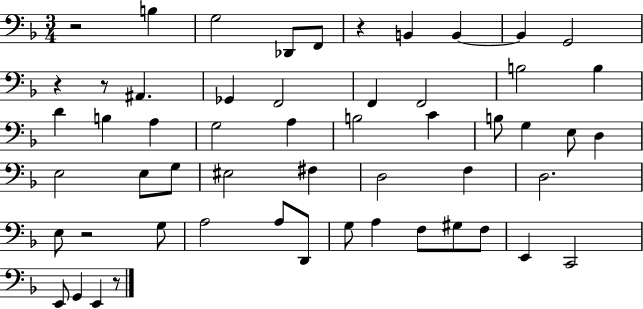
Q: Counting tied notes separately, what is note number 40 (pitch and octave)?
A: G3